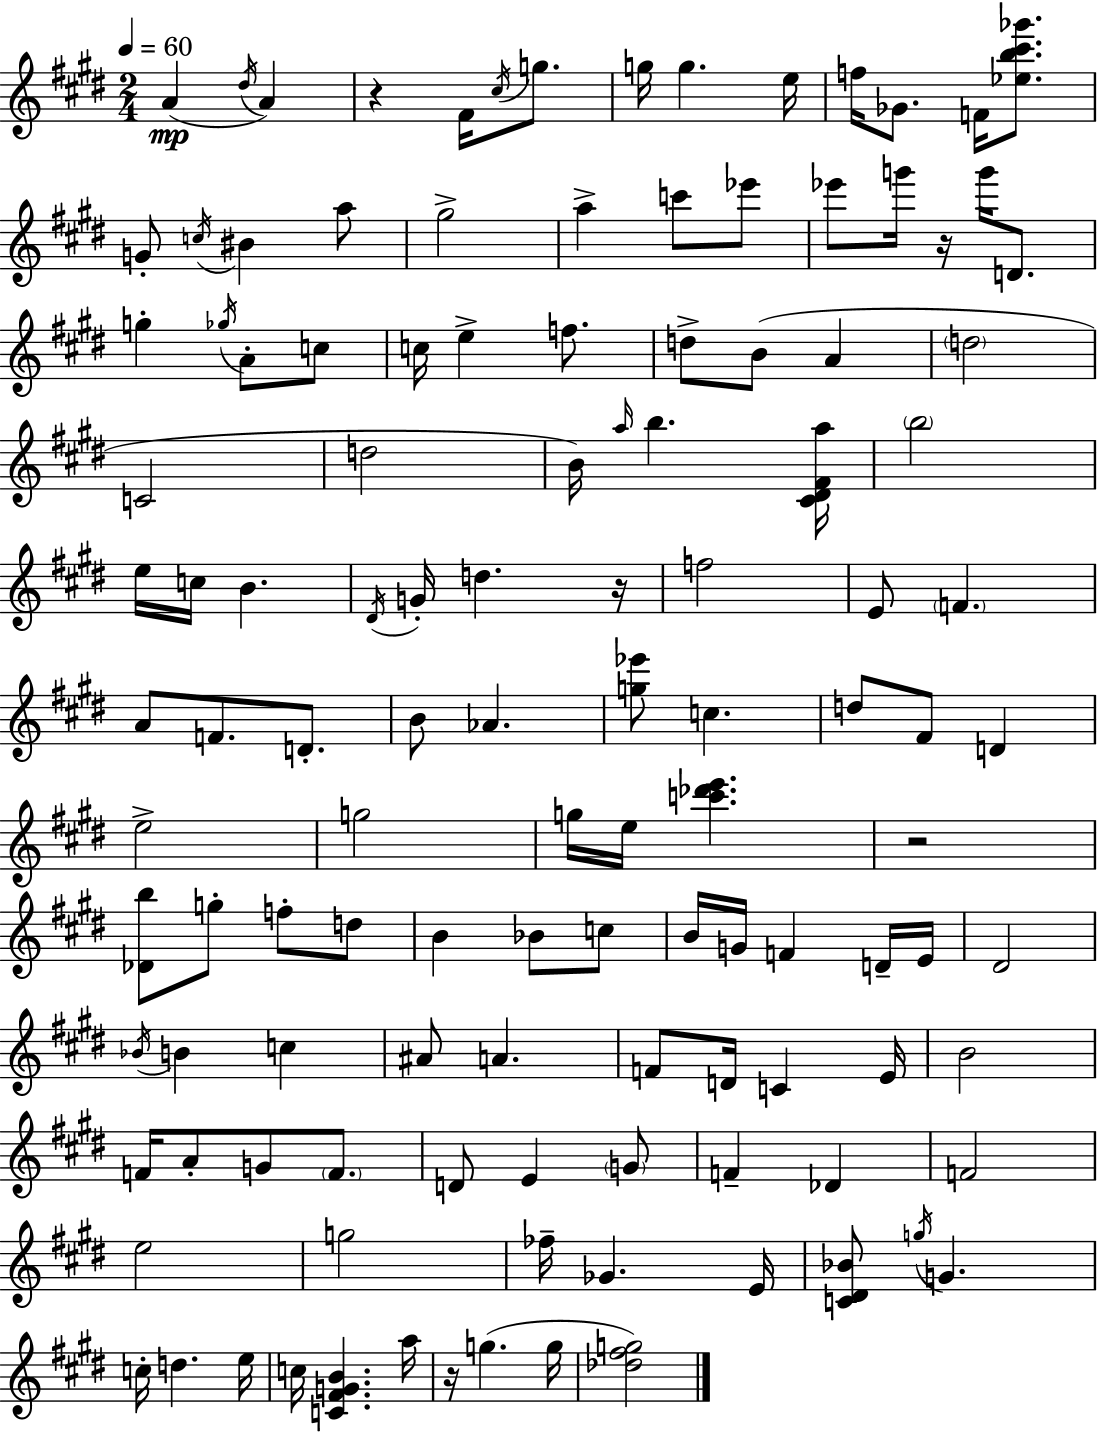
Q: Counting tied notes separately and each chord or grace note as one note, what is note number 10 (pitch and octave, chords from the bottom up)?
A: F5